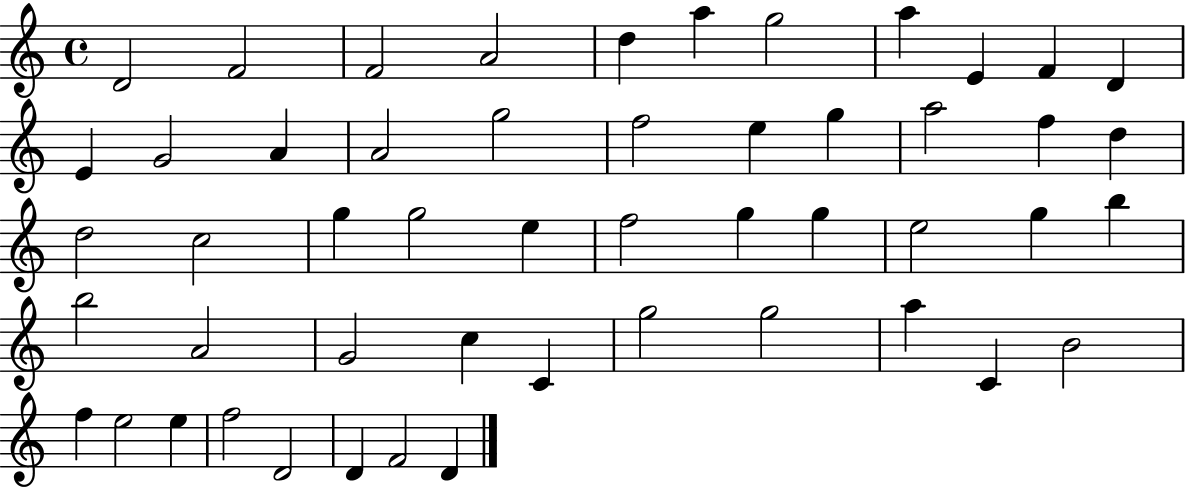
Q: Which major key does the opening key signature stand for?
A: C major